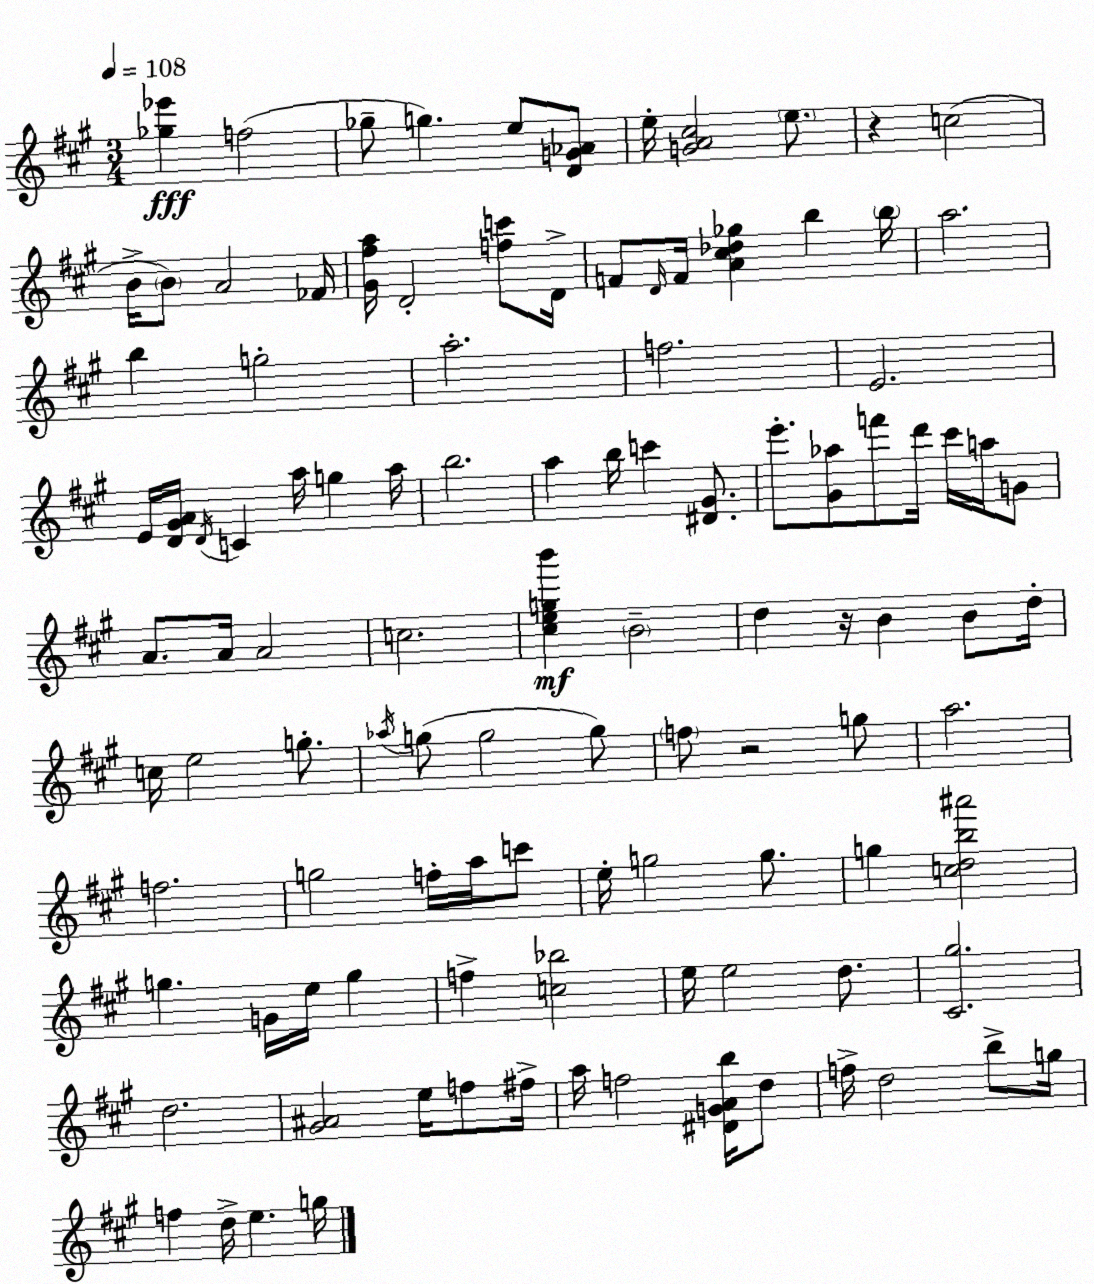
X:1
T:
M:3/4
L:1/8
Q:1/4=108
K:A
!fff![_g_e']2 (=f4 | !tenuto!_g =g3) e [D=G_A] | .e/2 [=GAc]4 e3/2 | z2 (=c4 |
!accent!B/2 B) A4 _F/2 | [Gfa]/2 .D4 [=f=c'] !accent!D/2 | =F {D/2} =F/2 [Ac_d_g]2 b2 b/2 | a6 |
b2 .=g4 | .a6 | =f6 | E6 |
E/2 [DGA]/2 {/D/2} =C2 a/2 =g2 a/2 | b6 | a2 b/2 =c'2 [^DG]3/2 | .e'3/2 [G_a] =f' d'/2 c'/2 =a/2 =G |
A3/2 A/2 A4 | =c6 | !mf![ce=gb']2 !tenuto!B4 | d2 z/2 B2 B .d/2 |
=c/2 e4 .=g3/2 | {/_a/2} (=g =g4 =g) | =f z4 =g | a6 |
=f6 | =g4 .=f/2 a/2 =c' | .e/2 =g4 =g3/2 | =g2 [=cdb^a']4 |
=g3 =G/2 e/2 =g2 | !accent!=f2 [=c_b]4 | e/2 e4 d3/2 | [Cg]6 |
d6 | [G^A]4 e/2 =f !accent!^f/2 | a/2 =f4 [^D=GAb]/2 =d | !accent!=f/2 d4 !accent!b =g/2 |
=f2 !accent!d/2 e3 =g/2 |]